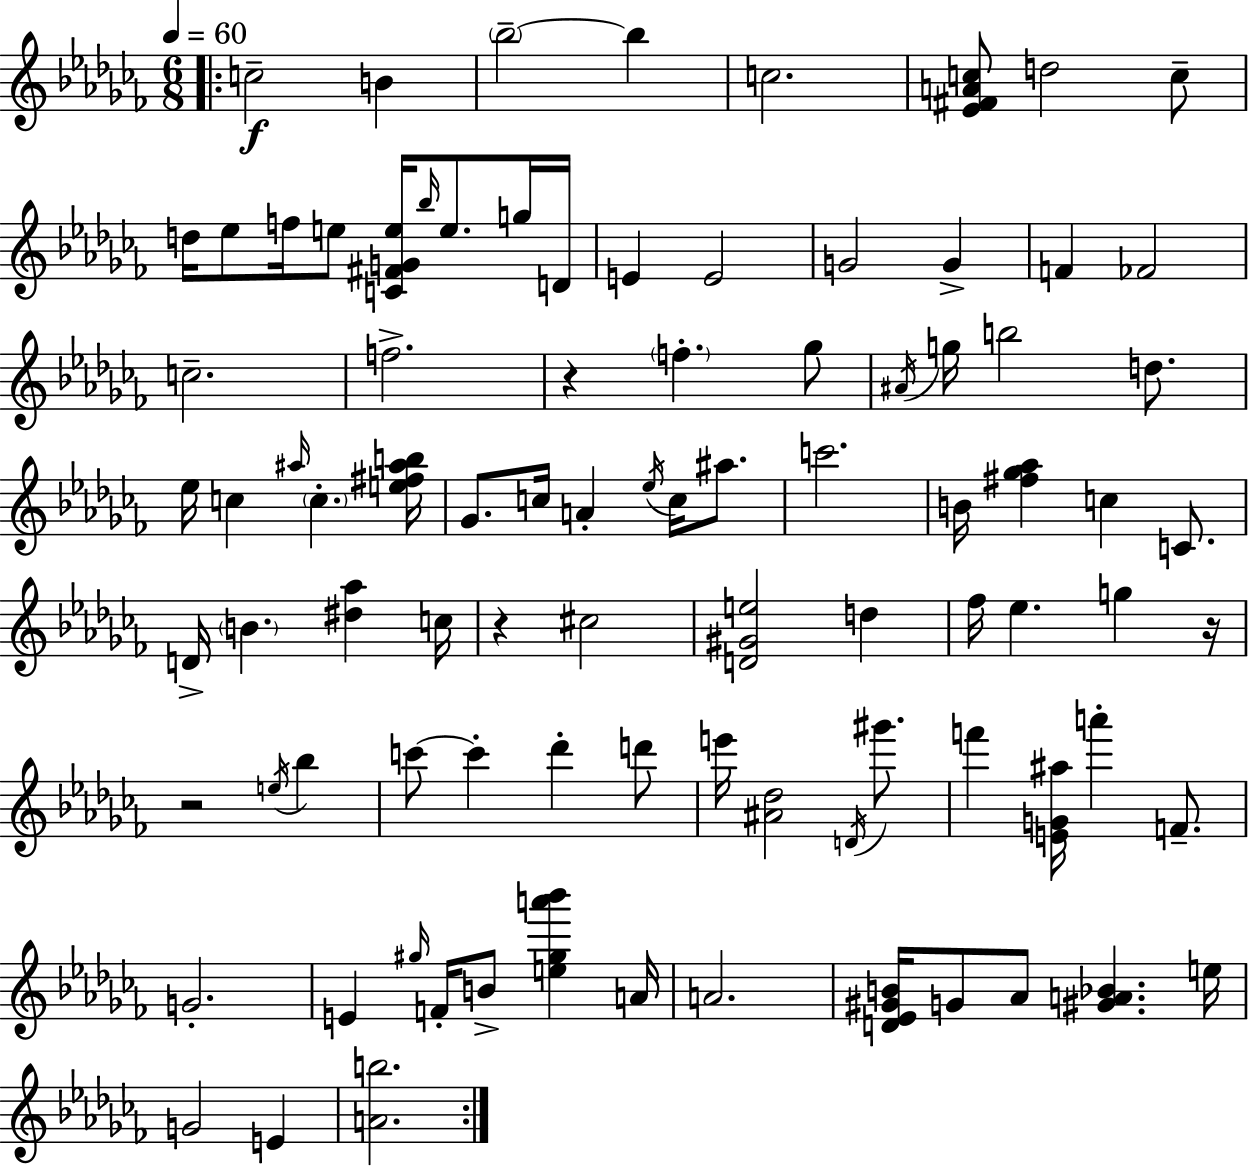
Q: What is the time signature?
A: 6/8